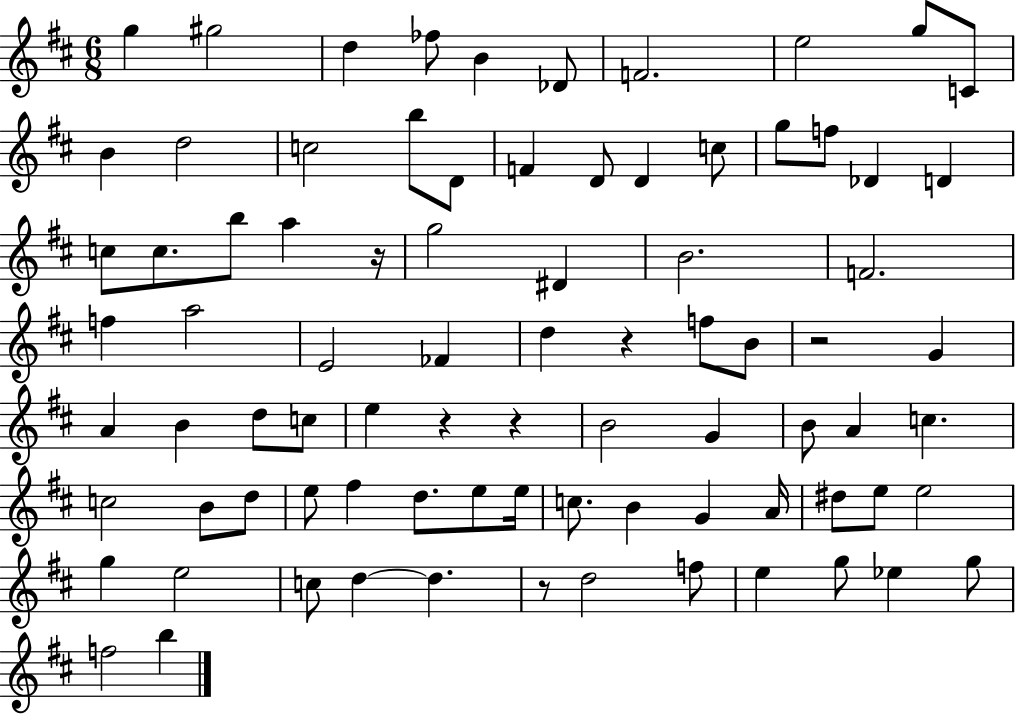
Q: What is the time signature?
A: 6/8